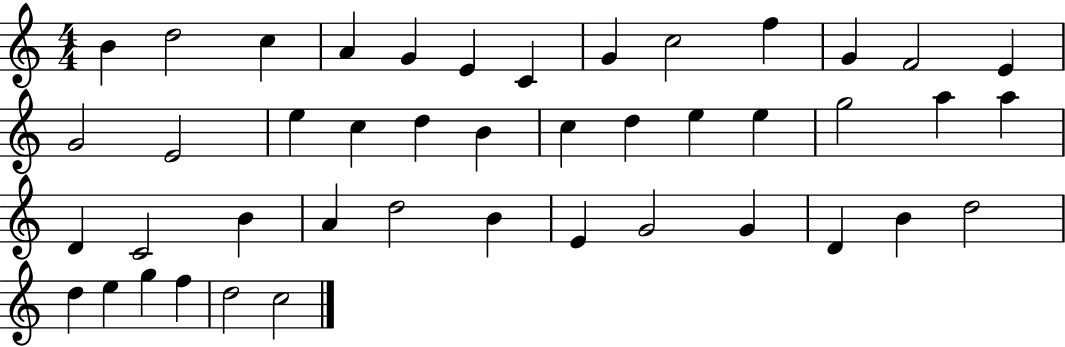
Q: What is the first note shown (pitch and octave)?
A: B4